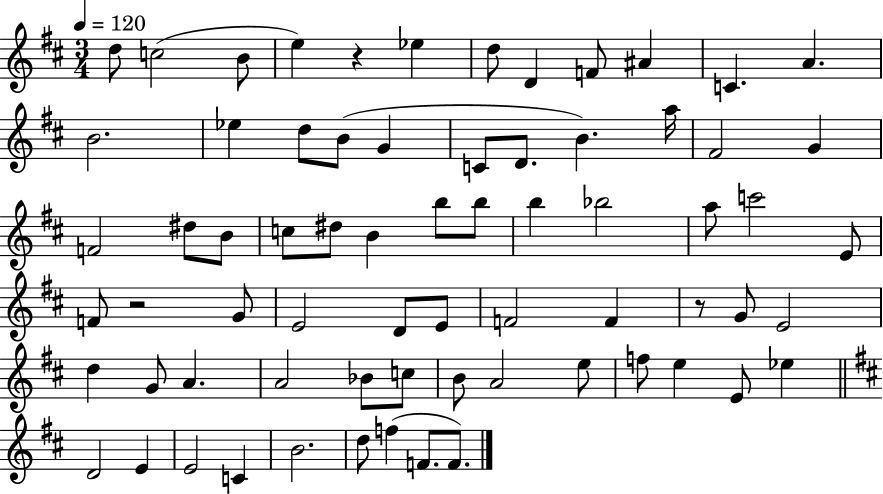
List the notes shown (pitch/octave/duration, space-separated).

D5/e C5/h B4/e E5/q R/q Eb5/q D5/e D4/q F4/e A#4/q C4/q. A4/q. B4/h. Eb5/q D5/e B4/e G4/q C4/e D4/e. B4/q. A5/s F#4/h G4/q F4/h D#5/e B4/e C5/e D#5/e B4/q B5/e B5/e B5/q Bb5/h A5/e C6/h E4/e F4/e R/h G4/e E4/h D4/e E4/e F4/h F4/q R/e G4/e E4/h D5/q G4/e A4/q. A4/h Bb4/e C5/e B4/e A4/h E5/e F5/e E5/q E4/e Eb5/q D4/h E4/q E4/h C4/q B4/h. D5/e F5/q F4/e. F4/e.